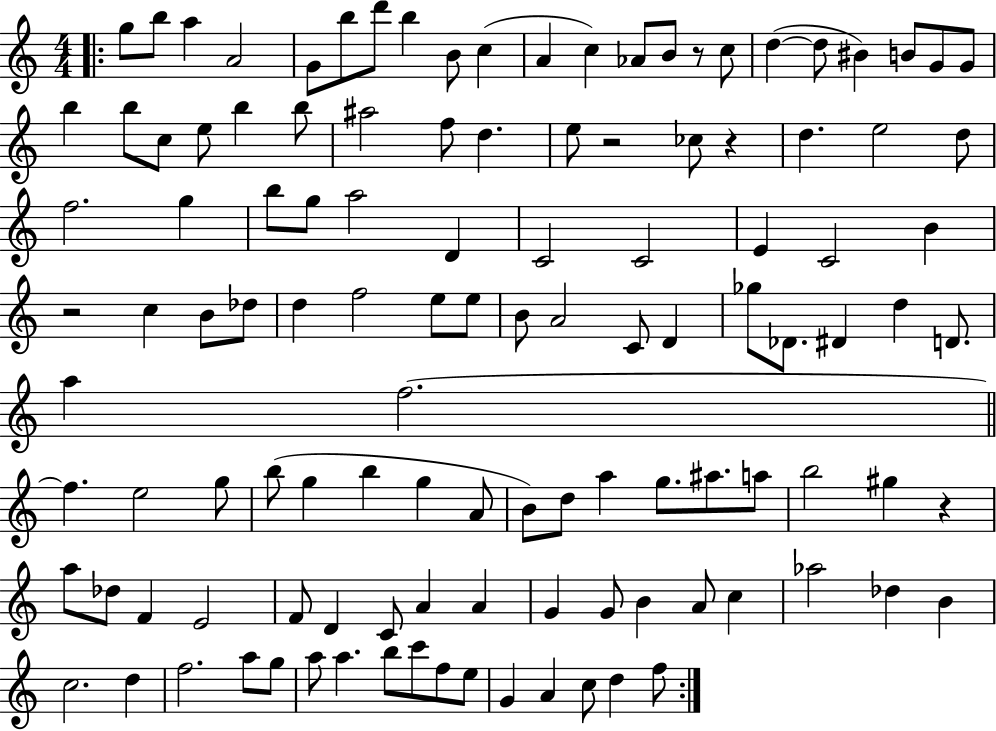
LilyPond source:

{
  \clef treble
  \numericTimeSignature
  \time 4/4
  \key c \major
  \repeat volta 2 { \bar ".|:" g''8 b''8 a''4 a'2 | g'8 b''8 d'''8 b''4 b'8 c''4( | a'4 c''4) aes'8 b'8 r8 c''8 | d''4~( d''8 bis'4) b'8 g'8 g'8 | \break b''4 b''8 c''8 e''8 b''4 b''8 | ais''2 f''8 d''4. | e''8 r2 ces''8 r4 | d''4. e''2 d''8 | \break f''2. g''4 | b''8 g''8 a''2 d'4 | c'2 c'2 | e'4 c'2 b'4 | \break r2 c''4 b'8 des''8 | d''4 f''2 e''8 e''8 | b'8 a'2 c'8 d'4 | ges''8 des'8. dis'4 d''4 d'8. | \break a''4 f''2.~ | \bar "||" \break \key c \major f''4. e''2 g''8 | b''8( g''4 b''4 g''4 a'8 | b'8) d''8 a''4 g''8. ais''8. a''8 | b''2 gis''4 r4 | \break a''8 des''8 f'4 e'2 | f'8 d'4 c'8 a'4 a'4 | g'4 g'8 b'4 a'8 c''4 | aes''2 des''4 b'4 | \break c''2. d''4 | f''2. a''8 g''8 | a''8 a''4. b''8 c'''8 f''8 e''8 | g'4 a'4 c''8 d''4 f''8 | \break }
}